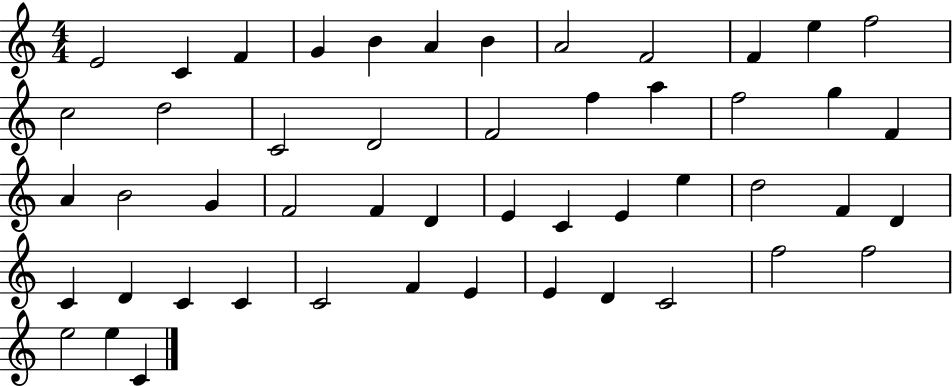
{
  \clef treble
  \numericTimeSignature
  \time 4/4
  \key c \major
  e'2 c'4 f'4 | g'4 b'4 a'4 b'4 | a'2 f'2 | f'4 e''4 f''2 | \break c''2 d''2 | c'2 d'2 | f'2 f''4 a''4 | f''2 g''4 f'4 | \break a'4 b'2 g'4 | f'2 f'4 d'4 | e'4 c'4 e'4 e''4 | d''2 f'4 d'4 | \break c'4 d'4 c'4 c'4 | c'2 f'4 e'4 | e'4 d'4 c'2 | f''2 f''2 | \break e''2 e''4 c'4 | \bar "|."
}